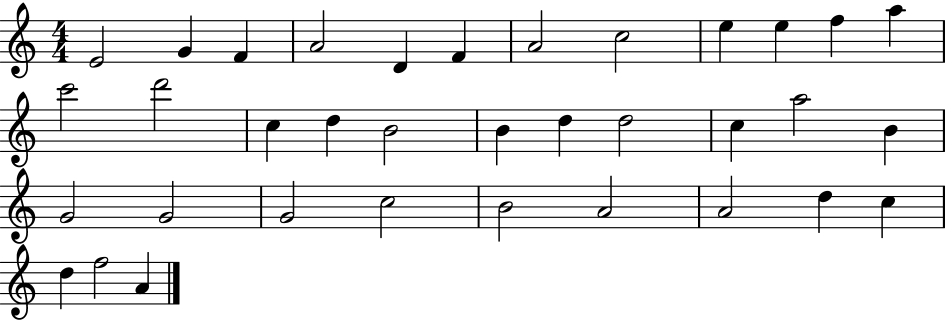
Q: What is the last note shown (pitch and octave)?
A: A4